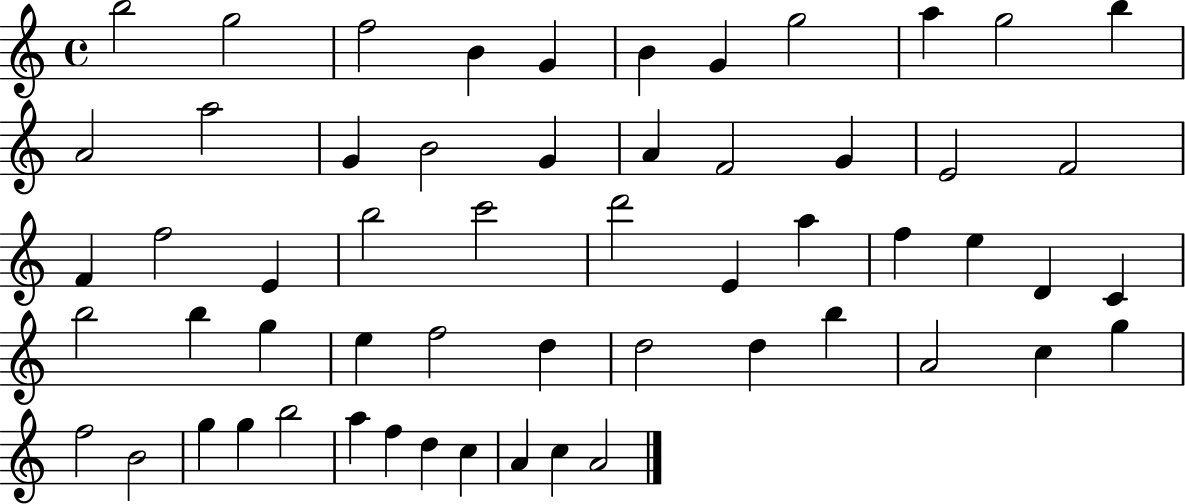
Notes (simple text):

B5/h G5/h F5/h B4/q G4/q B4/q G4/q G5/h A5/q G5/h B5/q A4/h A5/h G4/q B4/h G4/q A4/q F4/h G4/q E4/h F4/h F4/q F5/h E4/q B5/h C6/h D6/h E4/q A5/q F5/q E5/q D4/q C4/q B5/h B5/q G5/q E5/q F5/h D5/q D5/h D5/q B5/q A4/h C5/q G5/q F5/h B4/h G5/q G5/q B5/h A5/q F5/q D5/q C5/q A4/q C5/q A4/h